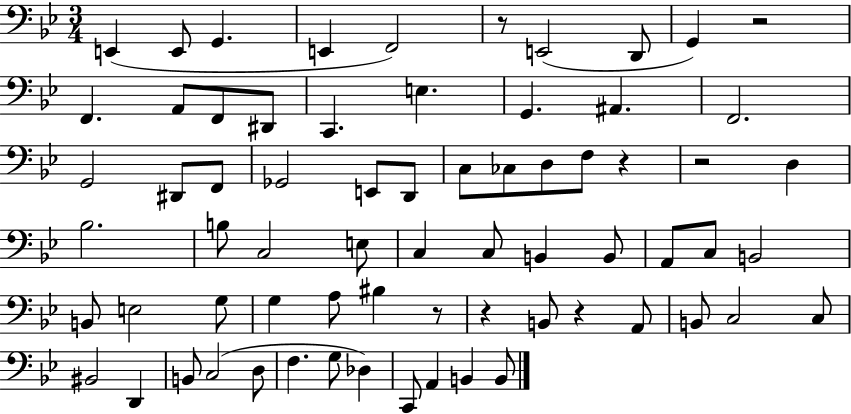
E2/q E2/e G2/q. E2/q F2/h R/e E2/h D2/e G2/q R/h F2/q. A2/e F2/e D#2/e C2/q. E3/q. G2/q. A#2/q. F2/h. G2/h D#2/e F2/e Gb2/h E2/e D2/e C3/e Cb3/e D3/e F3/e R/q R/h D3/q Bb3/h. B3/e C3/h E3/e C3/q C3/e B2/q B2/e A2/e C3/e B2/h B2/e E3/h G3/e G3/q A3/e B#3/q R/e R/q B2/e R/q A2/e B2/e C3/h C3/e B#2/h D2/q B2/e C3/h D3/e F3/q. G3/e Db3/q C2/e A2/q B2/q B2/e